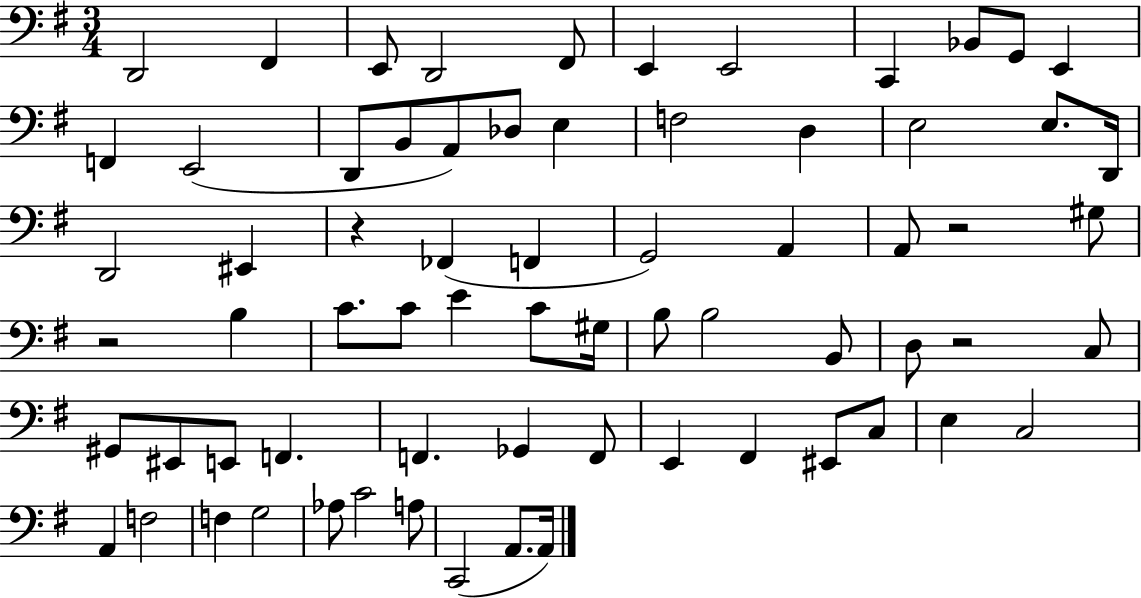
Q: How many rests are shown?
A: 4